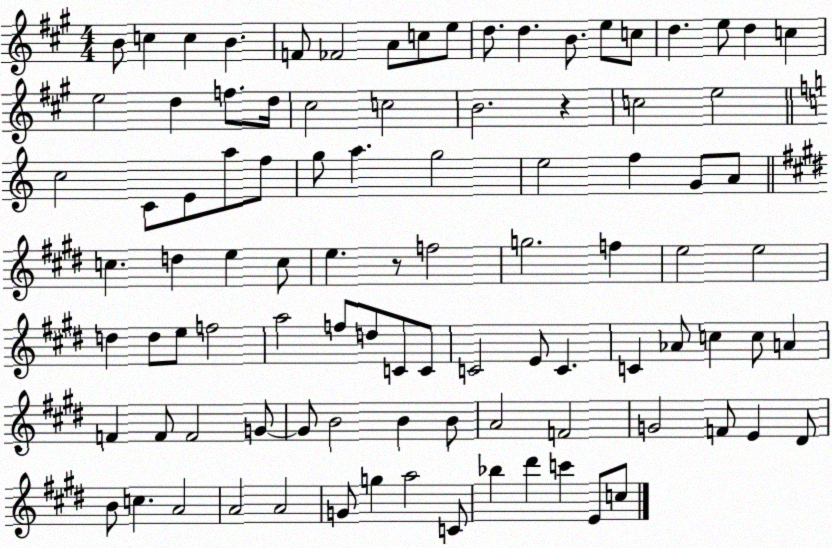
X:1
T:
M:4/4
L:1/8
K:A
B =c2 =c2 B3 | =F _F4 A =c e | d3/2 d3 B3/2 e =c | d3 e d2 =c2 |
e4 d2 =f3/2 d/2 | c4 =c4 | B6 z2 | =c4 e4 ||
K:C
c4 C E a f | g a3 g4 | e4 f2 G A ||
K:E
=c3 =d2 e2 =c | e3 z =f4 | =g6 =f2 | e4 e4 |
=d2 =d e =f4 | a4 =f =d =C =C | =C4 E =C3 | =C2 _A =c2 =c =A2 |
=F2 =F =F4 =G- | =G B4 B2 B | A4 =F4 | =G4 =F E2 D |
B =c3 A4 | A4 A4 | =G =g2 a4 =C | _b2 d'2 =c'2 E =c |]